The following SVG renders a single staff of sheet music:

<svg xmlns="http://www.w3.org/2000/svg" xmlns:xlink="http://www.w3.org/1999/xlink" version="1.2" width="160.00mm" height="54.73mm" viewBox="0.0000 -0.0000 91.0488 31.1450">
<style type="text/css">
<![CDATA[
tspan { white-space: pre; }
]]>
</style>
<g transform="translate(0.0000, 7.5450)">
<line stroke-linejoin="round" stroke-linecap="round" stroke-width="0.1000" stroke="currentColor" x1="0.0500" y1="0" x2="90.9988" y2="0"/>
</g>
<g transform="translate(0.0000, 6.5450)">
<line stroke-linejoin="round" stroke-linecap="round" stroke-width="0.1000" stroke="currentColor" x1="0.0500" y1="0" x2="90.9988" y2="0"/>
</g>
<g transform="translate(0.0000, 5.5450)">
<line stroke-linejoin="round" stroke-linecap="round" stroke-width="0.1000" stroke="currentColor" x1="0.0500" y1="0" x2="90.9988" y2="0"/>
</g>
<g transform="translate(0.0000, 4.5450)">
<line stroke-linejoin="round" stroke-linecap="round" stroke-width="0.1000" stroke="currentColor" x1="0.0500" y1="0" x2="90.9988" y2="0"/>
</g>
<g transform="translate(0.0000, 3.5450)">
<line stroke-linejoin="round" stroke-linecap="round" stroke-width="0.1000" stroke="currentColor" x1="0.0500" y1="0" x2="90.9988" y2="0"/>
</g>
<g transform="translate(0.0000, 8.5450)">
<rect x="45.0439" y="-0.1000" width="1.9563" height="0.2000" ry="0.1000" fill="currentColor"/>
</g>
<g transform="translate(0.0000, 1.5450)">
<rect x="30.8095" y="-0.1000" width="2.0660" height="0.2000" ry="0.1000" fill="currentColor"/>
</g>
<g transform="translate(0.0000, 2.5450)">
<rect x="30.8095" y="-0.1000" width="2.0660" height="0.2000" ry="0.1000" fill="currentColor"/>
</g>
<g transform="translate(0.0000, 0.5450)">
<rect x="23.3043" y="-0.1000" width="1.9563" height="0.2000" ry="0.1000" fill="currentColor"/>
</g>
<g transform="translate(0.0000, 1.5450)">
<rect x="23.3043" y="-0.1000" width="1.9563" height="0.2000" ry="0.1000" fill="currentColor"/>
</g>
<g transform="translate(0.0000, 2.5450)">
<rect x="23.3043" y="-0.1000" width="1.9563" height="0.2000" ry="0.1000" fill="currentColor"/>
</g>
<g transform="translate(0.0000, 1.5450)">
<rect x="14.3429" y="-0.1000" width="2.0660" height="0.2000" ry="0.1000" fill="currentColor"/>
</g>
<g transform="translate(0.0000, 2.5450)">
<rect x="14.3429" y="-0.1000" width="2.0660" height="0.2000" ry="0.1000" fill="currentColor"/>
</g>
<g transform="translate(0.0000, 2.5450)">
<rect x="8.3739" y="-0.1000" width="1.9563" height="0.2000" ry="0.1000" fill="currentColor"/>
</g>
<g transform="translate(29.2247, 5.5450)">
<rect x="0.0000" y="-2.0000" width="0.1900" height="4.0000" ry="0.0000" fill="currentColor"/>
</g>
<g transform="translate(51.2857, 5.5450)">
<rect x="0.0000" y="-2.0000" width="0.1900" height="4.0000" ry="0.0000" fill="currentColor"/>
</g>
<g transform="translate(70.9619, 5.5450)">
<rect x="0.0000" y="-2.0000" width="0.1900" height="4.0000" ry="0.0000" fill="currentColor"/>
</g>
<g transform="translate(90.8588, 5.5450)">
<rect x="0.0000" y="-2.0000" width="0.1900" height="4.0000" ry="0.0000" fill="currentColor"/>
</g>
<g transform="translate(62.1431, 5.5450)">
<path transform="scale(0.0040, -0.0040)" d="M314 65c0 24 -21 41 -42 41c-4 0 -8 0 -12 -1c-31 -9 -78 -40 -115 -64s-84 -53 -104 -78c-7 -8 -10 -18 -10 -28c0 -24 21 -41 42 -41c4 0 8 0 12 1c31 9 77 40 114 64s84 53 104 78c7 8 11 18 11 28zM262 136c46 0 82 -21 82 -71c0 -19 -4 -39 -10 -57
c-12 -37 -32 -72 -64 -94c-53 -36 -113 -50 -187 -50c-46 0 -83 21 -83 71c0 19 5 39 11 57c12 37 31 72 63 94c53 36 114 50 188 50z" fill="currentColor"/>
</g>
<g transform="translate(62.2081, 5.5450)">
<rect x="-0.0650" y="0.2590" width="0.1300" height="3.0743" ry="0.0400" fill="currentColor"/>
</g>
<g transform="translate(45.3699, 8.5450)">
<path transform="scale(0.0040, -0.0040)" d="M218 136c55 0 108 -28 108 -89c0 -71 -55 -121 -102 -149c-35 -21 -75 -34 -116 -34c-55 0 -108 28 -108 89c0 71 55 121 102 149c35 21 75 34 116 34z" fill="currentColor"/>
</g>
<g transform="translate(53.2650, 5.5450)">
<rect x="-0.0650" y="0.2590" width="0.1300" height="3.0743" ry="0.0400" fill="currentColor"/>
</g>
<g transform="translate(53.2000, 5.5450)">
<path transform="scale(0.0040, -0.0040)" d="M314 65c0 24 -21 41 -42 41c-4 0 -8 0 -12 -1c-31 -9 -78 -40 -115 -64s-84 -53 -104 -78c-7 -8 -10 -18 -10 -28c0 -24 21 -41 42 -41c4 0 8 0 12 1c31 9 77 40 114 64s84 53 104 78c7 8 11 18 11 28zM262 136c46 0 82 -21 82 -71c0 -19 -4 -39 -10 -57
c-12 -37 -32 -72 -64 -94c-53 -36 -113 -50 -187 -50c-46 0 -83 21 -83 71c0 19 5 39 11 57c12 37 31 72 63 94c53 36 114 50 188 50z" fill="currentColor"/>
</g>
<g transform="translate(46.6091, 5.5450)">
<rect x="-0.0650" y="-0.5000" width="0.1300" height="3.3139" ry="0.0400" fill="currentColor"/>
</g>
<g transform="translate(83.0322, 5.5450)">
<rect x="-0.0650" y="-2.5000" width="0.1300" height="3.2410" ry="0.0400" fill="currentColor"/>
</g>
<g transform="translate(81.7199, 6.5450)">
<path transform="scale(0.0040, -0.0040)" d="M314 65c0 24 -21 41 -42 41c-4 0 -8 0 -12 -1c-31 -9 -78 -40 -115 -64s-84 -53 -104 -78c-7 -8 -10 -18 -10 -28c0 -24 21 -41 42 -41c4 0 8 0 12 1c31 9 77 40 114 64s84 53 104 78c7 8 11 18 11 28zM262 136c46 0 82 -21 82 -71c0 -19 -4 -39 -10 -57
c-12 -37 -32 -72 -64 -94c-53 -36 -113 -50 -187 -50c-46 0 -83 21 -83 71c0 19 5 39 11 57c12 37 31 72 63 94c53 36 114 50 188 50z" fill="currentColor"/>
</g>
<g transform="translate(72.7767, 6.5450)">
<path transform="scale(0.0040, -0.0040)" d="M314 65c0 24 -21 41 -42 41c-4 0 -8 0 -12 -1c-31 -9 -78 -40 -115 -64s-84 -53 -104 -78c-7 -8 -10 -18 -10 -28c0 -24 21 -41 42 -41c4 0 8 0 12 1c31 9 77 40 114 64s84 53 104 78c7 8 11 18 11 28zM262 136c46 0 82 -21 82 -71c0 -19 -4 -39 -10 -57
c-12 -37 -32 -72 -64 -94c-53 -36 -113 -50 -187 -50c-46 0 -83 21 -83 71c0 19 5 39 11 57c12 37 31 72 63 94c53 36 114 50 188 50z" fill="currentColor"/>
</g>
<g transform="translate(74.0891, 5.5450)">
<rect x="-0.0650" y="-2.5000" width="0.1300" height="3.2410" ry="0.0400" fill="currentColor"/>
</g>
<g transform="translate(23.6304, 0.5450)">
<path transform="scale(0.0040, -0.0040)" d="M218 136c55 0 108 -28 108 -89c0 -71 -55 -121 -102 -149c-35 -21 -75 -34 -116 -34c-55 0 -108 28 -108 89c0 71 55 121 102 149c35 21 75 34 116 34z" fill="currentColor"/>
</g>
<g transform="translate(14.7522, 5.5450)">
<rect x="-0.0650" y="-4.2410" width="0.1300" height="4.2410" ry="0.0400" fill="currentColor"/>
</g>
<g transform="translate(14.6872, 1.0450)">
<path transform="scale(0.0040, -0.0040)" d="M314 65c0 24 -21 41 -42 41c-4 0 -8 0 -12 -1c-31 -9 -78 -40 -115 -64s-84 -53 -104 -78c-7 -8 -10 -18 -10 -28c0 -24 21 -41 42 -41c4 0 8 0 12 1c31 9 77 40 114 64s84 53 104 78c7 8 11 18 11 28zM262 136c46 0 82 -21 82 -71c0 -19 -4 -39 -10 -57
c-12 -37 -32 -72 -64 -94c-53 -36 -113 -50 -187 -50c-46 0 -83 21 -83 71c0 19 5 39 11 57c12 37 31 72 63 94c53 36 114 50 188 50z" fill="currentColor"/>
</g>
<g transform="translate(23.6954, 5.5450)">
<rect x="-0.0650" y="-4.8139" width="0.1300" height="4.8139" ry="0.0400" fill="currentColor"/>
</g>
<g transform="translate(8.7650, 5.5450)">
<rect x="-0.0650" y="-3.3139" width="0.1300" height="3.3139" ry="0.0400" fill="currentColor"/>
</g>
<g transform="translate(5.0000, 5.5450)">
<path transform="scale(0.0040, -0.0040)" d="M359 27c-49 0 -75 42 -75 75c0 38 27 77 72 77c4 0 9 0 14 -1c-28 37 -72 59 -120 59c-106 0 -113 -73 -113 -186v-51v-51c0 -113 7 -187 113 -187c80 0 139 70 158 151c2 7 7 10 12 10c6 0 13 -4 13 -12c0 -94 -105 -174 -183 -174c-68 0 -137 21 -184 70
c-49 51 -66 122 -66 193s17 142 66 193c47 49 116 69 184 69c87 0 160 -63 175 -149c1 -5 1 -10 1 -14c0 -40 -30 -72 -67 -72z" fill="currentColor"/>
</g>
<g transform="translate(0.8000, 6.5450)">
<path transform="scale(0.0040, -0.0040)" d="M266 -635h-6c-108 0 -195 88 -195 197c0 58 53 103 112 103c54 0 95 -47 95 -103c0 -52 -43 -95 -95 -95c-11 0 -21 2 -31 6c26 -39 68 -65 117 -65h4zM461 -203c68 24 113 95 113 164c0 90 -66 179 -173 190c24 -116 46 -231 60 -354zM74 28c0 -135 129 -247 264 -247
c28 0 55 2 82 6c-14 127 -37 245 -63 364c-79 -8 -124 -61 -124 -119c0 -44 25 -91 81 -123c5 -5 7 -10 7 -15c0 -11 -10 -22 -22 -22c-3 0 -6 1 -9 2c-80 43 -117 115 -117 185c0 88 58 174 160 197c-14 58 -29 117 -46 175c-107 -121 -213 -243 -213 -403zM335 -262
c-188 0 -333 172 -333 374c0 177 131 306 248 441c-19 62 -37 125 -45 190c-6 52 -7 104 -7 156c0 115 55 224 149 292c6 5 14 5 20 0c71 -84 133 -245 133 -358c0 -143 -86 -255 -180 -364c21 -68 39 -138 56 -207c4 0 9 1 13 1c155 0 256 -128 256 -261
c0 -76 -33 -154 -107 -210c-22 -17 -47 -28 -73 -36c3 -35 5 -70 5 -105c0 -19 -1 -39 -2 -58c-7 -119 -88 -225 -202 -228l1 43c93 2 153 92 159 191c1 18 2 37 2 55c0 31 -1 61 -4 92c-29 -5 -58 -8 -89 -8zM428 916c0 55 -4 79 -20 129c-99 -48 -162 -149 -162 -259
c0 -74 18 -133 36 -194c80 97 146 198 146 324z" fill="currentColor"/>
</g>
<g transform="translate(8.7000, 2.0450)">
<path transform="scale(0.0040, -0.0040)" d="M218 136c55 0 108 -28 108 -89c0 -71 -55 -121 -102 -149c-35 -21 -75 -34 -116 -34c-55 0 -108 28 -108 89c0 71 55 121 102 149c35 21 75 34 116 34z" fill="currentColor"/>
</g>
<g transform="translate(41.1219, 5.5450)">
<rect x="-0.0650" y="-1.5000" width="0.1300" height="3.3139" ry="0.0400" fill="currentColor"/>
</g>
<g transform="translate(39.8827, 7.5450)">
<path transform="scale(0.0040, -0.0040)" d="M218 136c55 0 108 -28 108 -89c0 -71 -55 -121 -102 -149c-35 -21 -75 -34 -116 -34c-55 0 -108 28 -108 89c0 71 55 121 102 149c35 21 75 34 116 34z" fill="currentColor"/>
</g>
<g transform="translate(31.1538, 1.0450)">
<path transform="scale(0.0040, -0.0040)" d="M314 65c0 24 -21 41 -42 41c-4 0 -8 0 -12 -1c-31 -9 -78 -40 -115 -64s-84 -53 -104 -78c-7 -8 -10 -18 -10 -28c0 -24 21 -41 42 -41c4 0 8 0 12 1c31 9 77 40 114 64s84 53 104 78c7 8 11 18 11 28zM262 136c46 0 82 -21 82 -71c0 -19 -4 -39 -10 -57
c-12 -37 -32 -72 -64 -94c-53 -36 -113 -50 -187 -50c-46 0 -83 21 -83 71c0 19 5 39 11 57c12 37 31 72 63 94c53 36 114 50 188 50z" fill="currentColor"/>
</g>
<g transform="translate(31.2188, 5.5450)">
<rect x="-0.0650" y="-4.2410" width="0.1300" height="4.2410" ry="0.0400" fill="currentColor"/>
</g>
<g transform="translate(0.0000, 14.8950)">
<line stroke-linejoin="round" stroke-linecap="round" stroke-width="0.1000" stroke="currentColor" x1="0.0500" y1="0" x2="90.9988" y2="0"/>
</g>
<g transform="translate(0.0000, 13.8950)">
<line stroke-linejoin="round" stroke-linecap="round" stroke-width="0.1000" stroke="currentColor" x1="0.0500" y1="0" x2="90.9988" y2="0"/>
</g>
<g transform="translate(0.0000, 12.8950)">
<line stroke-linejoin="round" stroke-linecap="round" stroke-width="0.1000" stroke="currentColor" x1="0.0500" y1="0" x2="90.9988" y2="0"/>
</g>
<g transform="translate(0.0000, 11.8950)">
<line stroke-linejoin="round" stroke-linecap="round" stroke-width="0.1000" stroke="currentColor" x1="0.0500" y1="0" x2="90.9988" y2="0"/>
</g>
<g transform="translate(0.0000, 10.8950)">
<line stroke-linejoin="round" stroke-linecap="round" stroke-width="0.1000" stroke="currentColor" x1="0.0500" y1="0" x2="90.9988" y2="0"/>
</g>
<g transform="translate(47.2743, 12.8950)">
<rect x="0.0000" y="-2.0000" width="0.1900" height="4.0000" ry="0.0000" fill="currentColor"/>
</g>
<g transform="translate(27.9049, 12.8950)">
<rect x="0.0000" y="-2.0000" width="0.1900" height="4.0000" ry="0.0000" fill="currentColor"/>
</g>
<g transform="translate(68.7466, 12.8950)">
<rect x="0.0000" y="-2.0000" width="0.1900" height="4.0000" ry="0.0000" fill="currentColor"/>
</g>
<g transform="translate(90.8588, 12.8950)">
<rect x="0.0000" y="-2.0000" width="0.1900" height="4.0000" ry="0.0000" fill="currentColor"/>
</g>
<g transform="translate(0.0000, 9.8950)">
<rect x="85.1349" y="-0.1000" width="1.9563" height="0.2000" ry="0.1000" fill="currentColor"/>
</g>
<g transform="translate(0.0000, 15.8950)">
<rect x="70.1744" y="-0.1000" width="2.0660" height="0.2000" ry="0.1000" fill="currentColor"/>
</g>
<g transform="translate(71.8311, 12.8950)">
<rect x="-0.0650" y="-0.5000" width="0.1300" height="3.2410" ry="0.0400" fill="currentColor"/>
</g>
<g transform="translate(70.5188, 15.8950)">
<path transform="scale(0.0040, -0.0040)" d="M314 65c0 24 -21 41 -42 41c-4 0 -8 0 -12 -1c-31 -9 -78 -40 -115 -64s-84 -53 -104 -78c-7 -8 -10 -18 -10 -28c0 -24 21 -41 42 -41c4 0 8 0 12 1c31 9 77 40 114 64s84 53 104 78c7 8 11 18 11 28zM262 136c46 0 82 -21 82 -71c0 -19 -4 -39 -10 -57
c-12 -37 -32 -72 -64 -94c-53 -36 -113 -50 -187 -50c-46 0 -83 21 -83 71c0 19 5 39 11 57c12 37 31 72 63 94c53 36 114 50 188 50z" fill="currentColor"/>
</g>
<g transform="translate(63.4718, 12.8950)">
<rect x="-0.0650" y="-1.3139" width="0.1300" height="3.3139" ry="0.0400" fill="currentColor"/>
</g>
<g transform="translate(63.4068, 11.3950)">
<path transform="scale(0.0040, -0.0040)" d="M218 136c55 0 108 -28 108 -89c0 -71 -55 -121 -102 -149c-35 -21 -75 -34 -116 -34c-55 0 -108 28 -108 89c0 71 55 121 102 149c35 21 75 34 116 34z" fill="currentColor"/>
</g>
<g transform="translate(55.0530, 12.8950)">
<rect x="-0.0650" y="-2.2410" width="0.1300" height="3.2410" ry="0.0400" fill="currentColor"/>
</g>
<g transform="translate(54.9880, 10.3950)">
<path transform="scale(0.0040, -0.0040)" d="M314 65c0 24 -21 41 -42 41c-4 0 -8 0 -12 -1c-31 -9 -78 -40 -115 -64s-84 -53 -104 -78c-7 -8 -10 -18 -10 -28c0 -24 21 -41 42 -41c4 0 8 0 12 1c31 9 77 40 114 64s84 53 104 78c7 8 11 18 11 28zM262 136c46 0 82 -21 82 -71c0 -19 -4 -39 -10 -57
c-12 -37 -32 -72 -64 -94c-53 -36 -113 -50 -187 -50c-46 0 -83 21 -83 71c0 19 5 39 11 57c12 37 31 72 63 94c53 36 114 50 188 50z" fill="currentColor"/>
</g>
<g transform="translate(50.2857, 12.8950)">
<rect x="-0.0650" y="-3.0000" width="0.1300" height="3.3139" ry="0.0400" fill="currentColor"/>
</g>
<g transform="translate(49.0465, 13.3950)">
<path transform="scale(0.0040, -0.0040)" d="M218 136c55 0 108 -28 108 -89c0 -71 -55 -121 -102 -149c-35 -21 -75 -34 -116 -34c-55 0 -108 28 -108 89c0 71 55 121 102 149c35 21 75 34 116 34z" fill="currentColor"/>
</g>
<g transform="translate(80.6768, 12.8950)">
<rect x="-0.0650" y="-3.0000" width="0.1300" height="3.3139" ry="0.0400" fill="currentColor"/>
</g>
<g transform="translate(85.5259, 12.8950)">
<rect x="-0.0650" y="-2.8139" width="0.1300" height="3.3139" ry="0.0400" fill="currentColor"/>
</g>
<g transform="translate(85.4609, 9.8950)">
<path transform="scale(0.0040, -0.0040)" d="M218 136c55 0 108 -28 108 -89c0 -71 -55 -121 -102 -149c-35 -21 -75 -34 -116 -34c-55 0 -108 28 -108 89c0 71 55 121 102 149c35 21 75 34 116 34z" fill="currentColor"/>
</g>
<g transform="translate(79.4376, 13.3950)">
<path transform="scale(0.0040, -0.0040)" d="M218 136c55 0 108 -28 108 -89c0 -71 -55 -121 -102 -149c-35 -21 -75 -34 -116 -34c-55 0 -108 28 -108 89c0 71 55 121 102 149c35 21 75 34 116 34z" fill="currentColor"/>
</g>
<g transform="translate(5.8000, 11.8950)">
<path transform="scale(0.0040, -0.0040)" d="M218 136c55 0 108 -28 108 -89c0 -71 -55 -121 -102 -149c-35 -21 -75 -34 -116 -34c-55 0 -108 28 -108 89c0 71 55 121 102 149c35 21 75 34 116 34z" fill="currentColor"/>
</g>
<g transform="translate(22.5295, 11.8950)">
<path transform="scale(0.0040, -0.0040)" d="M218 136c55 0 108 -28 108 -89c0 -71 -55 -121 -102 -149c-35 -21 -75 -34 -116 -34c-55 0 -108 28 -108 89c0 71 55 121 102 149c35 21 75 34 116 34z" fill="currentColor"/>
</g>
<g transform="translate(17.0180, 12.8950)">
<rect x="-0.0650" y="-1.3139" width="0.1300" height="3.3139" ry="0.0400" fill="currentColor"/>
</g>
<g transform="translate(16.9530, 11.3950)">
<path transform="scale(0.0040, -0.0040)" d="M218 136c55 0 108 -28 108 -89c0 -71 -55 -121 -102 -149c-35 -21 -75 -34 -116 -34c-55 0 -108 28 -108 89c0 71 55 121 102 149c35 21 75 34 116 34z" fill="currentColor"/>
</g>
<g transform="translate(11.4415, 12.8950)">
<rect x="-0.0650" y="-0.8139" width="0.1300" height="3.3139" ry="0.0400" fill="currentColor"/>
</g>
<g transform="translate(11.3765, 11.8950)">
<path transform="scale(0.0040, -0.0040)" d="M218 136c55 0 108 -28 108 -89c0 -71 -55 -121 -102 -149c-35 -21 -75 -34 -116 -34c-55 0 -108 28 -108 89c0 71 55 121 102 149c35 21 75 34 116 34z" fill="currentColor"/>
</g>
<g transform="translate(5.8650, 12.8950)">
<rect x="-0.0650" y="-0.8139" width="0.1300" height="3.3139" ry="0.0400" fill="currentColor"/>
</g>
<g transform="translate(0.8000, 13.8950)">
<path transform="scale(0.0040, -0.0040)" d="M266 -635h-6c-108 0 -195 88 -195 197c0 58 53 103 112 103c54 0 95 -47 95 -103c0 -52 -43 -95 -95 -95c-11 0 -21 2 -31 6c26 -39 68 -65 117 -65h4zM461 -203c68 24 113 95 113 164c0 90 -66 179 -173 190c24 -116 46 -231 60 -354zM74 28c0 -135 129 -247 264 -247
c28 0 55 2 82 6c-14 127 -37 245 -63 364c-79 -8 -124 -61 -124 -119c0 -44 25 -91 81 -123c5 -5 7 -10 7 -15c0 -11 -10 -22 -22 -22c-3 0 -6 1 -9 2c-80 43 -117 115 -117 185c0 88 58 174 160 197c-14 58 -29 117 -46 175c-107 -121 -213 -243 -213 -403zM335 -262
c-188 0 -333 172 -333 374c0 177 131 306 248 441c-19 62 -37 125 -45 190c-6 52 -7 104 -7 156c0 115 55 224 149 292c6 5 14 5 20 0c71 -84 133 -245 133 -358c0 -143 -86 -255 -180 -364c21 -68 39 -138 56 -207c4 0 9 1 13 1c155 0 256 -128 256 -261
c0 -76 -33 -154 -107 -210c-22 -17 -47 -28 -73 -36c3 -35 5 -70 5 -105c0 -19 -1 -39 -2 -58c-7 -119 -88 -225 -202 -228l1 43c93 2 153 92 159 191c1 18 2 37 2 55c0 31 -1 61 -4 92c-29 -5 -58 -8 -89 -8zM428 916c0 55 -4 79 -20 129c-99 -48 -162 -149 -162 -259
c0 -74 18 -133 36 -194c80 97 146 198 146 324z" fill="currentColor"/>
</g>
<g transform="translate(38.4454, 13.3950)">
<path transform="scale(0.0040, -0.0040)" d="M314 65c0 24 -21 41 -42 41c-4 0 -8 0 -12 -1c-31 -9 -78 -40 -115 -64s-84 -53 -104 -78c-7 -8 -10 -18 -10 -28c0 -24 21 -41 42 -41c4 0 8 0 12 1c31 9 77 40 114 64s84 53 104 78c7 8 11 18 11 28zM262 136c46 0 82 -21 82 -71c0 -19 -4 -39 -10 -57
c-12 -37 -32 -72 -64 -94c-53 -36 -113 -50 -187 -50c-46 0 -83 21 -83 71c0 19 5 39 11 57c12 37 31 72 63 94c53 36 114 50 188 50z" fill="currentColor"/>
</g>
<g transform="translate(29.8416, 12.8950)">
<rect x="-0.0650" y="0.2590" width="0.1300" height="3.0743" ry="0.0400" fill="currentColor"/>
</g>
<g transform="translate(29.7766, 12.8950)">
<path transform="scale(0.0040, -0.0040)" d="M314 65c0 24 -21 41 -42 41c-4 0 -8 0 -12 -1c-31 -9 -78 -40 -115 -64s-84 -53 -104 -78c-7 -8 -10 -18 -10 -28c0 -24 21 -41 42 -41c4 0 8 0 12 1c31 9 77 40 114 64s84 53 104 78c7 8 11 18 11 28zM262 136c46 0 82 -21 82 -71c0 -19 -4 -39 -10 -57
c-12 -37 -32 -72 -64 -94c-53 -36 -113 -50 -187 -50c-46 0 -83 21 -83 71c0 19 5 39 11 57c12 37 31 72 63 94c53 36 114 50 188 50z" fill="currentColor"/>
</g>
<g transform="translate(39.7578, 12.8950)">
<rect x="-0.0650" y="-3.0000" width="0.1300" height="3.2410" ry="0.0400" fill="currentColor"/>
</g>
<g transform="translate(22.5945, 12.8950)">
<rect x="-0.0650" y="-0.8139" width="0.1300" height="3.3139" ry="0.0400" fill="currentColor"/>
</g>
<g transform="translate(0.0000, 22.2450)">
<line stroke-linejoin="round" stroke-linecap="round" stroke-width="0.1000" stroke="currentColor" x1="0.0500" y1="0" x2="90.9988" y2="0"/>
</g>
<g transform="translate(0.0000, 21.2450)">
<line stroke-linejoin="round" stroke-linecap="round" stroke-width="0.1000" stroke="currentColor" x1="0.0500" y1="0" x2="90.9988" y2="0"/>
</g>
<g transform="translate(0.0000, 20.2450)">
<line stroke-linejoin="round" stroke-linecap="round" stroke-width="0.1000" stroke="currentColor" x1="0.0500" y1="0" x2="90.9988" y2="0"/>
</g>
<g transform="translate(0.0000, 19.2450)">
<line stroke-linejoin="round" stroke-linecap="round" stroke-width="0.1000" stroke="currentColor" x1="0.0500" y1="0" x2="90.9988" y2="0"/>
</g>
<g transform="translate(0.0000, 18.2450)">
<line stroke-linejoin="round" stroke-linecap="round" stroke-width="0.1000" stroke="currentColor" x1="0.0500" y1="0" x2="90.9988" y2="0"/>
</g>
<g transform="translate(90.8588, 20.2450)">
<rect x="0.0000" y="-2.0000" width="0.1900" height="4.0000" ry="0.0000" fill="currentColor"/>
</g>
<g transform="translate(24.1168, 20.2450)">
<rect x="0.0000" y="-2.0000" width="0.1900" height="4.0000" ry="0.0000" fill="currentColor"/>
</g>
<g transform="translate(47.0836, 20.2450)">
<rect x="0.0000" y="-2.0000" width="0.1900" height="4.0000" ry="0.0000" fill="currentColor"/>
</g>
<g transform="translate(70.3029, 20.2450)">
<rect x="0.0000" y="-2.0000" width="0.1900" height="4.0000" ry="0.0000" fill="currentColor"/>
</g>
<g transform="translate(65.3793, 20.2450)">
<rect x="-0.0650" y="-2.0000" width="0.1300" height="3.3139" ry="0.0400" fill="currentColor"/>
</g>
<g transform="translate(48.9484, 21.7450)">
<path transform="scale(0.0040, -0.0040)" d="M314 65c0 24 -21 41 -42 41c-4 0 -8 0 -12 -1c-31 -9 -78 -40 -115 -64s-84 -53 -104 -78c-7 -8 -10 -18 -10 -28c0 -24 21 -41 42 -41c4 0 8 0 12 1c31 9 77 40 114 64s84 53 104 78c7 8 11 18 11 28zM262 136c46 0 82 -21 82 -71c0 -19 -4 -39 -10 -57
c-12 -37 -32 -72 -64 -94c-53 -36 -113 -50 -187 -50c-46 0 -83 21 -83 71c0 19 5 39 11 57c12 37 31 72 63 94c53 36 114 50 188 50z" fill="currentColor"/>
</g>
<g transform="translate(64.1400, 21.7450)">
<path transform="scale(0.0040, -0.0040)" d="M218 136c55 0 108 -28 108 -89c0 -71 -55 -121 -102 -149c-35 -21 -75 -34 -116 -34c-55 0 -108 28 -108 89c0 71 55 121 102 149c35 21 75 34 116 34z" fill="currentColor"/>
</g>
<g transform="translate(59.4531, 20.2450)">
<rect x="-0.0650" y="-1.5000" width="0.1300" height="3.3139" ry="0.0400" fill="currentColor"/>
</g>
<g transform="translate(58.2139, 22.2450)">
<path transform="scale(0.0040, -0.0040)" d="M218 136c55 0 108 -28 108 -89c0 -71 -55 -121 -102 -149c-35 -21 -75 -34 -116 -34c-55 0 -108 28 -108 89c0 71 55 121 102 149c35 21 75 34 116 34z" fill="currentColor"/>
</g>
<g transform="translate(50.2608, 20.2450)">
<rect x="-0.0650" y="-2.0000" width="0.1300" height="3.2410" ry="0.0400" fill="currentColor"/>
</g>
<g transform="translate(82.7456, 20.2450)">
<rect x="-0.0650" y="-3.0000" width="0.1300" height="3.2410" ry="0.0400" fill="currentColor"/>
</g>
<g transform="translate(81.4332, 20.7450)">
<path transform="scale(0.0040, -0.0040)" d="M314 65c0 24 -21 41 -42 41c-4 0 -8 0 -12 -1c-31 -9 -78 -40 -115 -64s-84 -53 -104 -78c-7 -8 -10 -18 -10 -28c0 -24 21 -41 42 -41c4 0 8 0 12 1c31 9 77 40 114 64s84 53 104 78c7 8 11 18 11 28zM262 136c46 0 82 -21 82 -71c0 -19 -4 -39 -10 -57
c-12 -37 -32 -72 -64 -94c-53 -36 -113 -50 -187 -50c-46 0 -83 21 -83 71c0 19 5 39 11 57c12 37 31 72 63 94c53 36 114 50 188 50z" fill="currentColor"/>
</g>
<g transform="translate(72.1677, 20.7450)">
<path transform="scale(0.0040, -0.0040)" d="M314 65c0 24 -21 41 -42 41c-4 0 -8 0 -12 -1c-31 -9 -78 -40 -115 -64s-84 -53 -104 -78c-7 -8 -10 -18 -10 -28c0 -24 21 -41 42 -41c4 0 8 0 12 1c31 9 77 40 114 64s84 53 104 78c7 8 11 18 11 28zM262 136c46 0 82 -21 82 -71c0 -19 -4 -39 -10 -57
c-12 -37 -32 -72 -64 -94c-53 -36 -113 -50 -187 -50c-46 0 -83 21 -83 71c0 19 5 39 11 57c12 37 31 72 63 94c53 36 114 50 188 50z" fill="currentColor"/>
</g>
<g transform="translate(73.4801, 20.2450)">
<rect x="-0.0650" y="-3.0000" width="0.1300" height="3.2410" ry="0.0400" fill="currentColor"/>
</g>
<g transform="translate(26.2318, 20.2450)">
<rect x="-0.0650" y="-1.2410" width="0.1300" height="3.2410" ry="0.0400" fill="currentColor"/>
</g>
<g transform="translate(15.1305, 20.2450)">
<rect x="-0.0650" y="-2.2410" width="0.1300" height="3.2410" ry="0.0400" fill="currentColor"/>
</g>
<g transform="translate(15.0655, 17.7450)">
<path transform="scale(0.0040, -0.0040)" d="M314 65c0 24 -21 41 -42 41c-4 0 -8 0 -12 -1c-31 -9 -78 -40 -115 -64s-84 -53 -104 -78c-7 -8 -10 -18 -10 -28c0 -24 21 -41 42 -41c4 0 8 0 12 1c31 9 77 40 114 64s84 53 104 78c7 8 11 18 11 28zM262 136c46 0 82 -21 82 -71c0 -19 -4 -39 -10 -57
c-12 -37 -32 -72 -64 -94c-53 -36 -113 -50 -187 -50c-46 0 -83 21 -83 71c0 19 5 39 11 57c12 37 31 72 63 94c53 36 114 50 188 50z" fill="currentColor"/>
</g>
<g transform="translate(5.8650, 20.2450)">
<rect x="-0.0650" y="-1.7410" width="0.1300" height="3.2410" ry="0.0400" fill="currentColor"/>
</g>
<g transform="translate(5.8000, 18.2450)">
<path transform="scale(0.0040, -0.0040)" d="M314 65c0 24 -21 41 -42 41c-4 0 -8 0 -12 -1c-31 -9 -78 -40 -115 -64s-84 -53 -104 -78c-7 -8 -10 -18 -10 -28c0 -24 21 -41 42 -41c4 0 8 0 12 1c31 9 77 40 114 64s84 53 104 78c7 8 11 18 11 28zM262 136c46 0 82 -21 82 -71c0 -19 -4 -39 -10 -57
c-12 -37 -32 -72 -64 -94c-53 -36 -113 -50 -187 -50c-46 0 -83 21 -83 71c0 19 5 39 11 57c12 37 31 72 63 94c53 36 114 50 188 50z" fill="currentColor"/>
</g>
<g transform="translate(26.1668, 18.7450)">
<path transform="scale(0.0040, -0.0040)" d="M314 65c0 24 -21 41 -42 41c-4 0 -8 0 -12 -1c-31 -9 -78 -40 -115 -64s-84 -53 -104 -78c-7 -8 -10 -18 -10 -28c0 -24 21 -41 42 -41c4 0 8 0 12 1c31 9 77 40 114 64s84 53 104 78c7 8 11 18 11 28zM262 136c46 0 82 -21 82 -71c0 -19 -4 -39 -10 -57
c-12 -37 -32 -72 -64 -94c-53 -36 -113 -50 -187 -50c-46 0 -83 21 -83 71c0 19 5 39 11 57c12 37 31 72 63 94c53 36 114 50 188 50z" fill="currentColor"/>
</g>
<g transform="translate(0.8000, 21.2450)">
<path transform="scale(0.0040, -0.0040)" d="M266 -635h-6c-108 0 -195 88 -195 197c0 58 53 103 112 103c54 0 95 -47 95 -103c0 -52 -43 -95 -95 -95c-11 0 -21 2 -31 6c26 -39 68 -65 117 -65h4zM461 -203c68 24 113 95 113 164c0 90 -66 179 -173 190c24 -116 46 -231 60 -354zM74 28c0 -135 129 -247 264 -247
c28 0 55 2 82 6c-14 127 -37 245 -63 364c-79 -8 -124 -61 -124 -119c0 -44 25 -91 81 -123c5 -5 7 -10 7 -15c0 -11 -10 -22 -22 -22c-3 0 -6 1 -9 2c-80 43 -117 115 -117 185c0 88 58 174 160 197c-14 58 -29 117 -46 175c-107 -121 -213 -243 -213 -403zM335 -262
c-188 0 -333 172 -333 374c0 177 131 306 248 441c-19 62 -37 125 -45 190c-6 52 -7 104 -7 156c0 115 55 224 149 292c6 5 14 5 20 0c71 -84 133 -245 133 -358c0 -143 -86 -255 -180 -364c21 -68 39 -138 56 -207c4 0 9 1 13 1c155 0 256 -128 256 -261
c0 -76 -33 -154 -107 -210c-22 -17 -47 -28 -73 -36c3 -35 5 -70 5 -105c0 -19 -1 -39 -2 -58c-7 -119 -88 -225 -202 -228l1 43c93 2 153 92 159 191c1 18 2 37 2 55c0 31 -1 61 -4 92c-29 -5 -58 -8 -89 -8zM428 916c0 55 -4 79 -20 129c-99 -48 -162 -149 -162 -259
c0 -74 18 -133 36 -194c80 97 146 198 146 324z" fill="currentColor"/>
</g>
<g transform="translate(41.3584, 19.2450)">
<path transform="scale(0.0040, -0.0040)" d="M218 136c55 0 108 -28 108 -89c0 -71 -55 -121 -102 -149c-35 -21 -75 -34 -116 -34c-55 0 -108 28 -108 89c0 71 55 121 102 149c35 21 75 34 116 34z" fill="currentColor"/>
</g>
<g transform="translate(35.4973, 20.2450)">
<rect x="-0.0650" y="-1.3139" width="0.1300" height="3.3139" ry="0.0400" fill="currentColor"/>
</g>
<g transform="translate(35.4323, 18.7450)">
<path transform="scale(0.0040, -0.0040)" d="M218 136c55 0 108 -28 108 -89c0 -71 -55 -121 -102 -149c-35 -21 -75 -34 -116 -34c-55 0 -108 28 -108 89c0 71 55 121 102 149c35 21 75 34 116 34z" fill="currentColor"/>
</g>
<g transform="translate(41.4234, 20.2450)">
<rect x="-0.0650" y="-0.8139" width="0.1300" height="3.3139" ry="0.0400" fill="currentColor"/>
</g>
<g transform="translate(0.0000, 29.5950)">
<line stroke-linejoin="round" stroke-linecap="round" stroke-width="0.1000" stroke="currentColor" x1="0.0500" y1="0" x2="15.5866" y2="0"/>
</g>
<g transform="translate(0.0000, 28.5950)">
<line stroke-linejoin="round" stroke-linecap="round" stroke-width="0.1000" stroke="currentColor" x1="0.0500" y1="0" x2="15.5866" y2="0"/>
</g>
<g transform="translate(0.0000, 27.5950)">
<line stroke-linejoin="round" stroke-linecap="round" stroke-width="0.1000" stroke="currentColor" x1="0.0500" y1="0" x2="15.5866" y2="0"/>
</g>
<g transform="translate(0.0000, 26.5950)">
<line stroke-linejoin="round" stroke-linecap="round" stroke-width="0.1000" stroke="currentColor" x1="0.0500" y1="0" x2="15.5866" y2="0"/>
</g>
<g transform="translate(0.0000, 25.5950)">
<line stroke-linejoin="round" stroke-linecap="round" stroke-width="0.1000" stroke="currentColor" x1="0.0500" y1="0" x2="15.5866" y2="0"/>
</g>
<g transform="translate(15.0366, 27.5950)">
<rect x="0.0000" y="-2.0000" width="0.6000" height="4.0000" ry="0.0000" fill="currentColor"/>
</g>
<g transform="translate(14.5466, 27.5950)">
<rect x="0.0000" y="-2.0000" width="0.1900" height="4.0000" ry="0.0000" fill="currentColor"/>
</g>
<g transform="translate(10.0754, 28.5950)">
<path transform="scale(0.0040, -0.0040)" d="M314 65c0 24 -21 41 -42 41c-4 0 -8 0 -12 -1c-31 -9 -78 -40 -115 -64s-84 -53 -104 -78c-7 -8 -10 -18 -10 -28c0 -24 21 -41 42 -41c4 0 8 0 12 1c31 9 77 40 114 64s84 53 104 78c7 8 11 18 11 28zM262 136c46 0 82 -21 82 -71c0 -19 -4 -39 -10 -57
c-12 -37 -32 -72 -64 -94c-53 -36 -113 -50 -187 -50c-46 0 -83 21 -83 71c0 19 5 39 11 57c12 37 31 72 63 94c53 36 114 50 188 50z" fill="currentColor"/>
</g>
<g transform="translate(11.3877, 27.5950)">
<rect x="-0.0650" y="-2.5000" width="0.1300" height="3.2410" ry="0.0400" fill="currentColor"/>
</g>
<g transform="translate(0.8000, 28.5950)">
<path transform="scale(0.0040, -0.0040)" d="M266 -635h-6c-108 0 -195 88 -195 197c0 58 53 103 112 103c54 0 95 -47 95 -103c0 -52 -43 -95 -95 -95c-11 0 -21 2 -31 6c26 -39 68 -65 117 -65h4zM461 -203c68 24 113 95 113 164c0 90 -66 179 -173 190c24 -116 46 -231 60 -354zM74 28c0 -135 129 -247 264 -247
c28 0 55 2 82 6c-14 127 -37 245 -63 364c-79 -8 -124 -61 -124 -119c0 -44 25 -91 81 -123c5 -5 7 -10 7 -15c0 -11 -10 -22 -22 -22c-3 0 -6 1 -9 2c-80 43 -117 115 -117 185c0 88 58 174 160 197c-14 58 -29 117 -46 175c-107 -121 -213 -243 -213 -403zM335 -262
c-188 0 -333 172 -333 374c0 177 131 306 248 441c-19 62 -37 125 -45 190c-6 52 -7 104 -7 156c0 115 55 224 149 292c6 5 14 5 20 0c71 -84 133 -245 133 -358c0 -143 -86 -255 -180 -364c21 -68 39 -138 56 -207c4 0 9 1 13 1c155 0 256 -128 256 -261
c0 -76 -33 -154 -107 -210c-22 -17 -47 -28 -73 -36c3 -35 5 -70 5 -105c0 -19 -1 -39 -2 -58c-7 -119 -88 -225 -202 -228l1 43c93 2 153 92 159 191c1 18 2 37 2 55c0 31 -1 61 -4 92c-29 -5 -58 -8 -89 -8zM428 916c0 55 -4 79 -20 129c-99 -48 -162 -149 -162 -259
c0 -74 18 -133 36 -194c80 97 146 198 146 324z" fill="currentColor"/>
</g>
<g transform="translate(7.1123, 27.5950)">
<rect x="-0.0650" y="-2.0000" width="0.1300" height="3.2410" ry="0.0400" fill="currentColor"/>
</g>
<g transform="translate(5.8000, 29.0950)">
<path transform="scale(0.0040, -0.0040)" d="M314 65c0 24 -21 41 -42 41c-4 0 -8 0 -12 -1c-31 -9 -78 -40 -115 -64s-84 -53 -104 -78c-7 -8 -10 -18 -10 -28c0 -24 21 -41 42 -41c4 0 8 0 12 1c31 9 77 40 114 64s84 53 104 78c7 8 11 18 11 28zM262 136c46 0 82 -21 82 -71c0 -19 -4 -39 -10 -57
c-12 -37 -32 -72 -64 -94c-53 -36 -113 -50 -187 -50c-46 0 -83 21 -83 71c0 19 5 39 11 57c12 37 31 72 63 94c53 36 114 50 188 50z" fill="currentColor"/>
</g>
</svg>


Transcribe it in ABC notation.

X:1
T:
M:C
L:1/8
K:C
b2 d'4 e'2 | d'4 E2 C2 | B4 B4 | G4 G4 |
d2 d2 e2 d2 | B4 A4 | A2 g4 e2 | C4 A2 a2 |
f4 g4 | e4 e2 d2 | F4 E2 F2 | A4 A4 |
F4 G4 |]